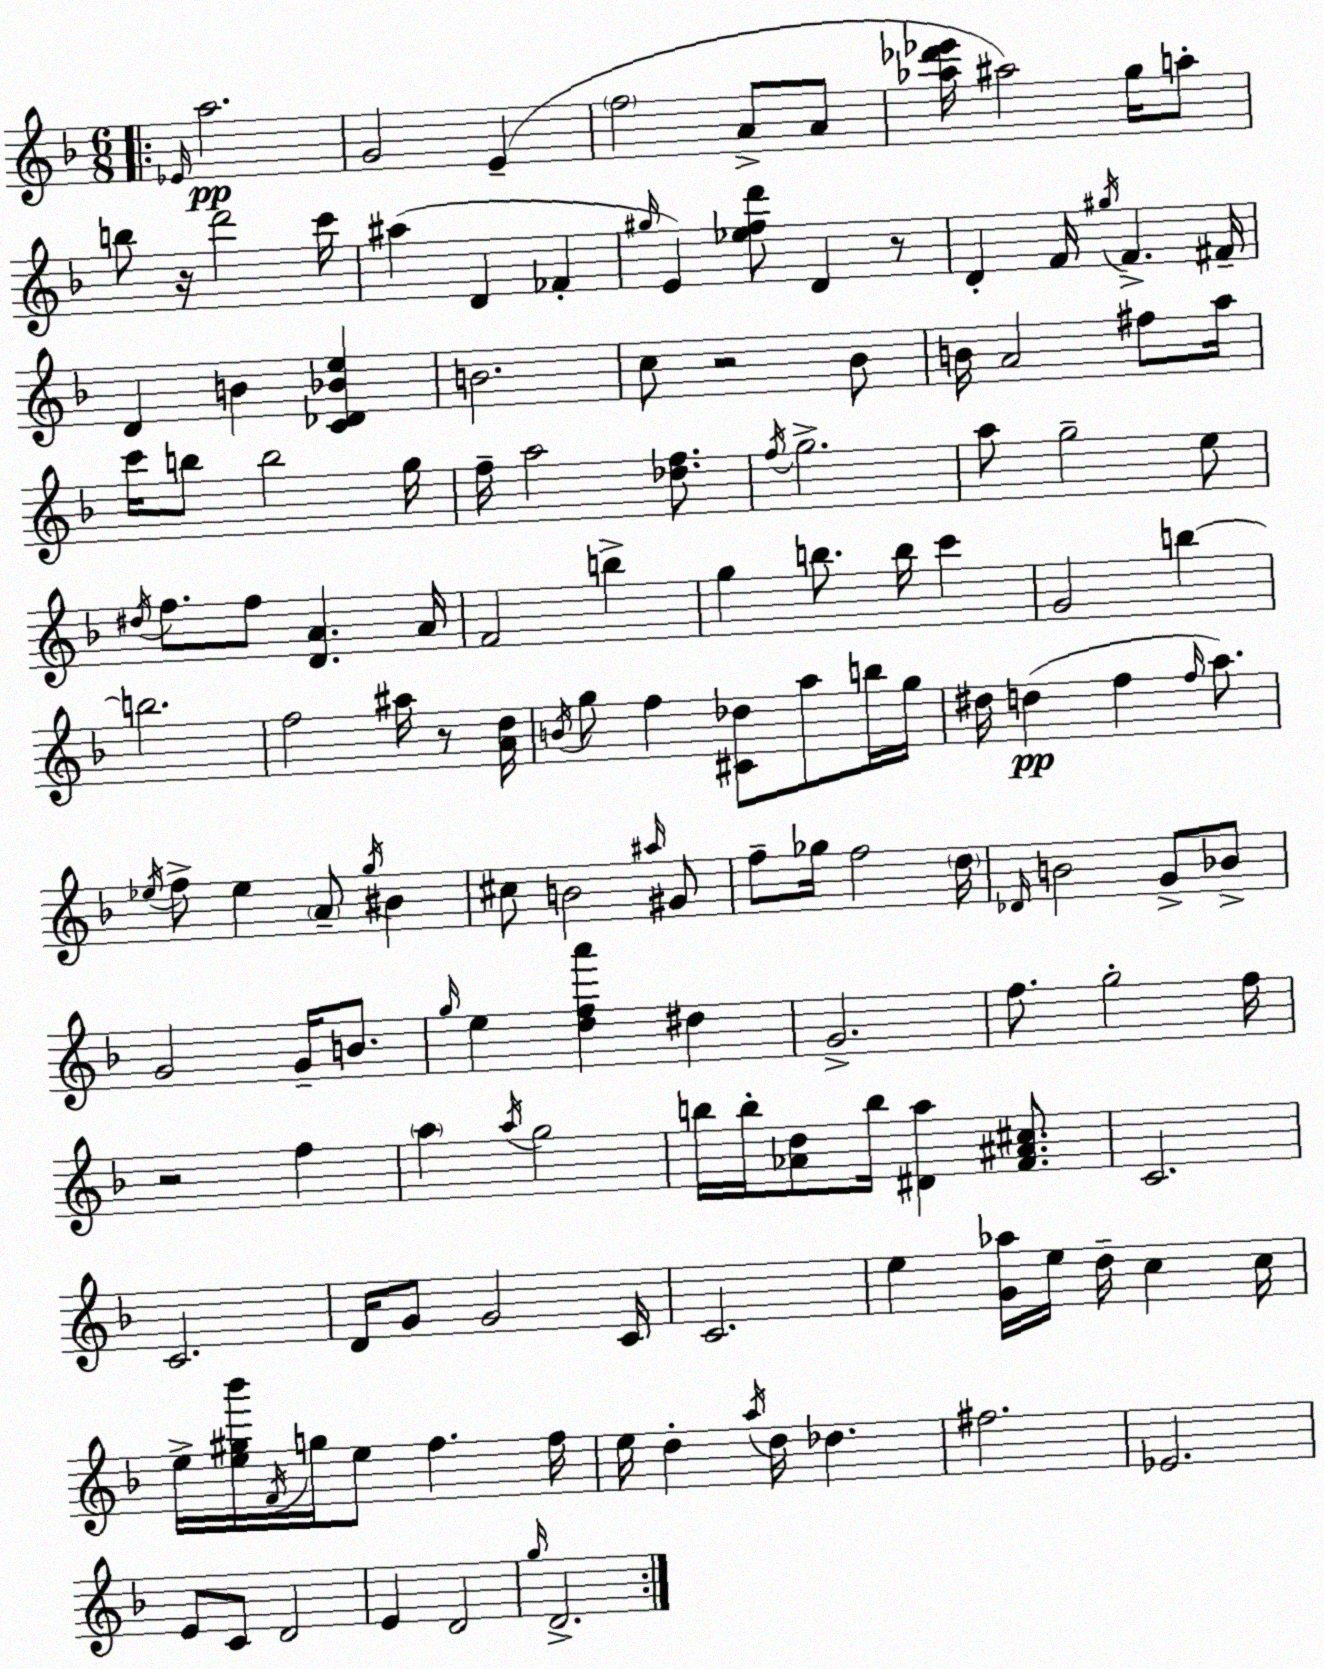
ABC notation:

X:1
T:
M:6/8
L:1/8
K:F
|: {_E/2} !pp!a6 | G4 (!tenuto!E2 | f4 !accent!A A | [_a_d'_e']/2 ^a4) g/2 .=a |
=b z/2 d'4 c'/2 | (^a2 D2 ._F2 | {^g/2} E2) [_efd'] D2 z | .D2 F/2 {/^g/2} !accent!F3 !tenuto!^F/2 |
D2 =B2 [C_D_Be]2 | =B6 | c z4 B | =B/2 A4 ^f a/2 |
c'/2 =b =b4 g/2 | !tenuto!f/2 a4 [_df]3/2 | {/f/2} !accent!g6 | a !tenuto!g4 e |
{/^d/2} f3/2 f [=DA]3 A/2 | F4 !accent!=b2 | g2 =b3/2 =b/2 c'2 | G4 =b2- |
=b6 | f4 ^a/2 z [=Ad]/2 | {/=B/2} g f2 [^C_d] a =b/2 g/2 | ^d/2 (!pp!=d2 f2 {f/2} a3/2) |
{/_e/2} !accent!f _e2 !tenuto!A {/g/2} ^B2 | ^c =B4 {^a/2} ^G | !tenuto!f _g/2 f4 d/2 | {_D/2} =B4 !accent!G !accent!_B |
G4 !tenuto!G/2 =B3/2 | {g/2} e2 [dfa']2 ^d2 | !accent!G6 | f3/2 .g4 f/2 |
z4 f2 | a2 {/a/2} g4 | =b/2 .=b/2 [_Ad] =b/2 [^D=a]2 [F^A^c]3/2 | C6 |
C6 | D/2 G G4 C/2 | C6 | e2 [G_a]/2 e/2 !tenuto!d/2 c2 c/2 |
!accent!e/2 [e^gb']/2 {/F/2} =g/2 e f3 f/2 | e/2 .d2 {/a/2} d/2 _d3 | ^f6 | _E6 |
E C D4 | E2 D4 | {g/2} !accent!D6 :|